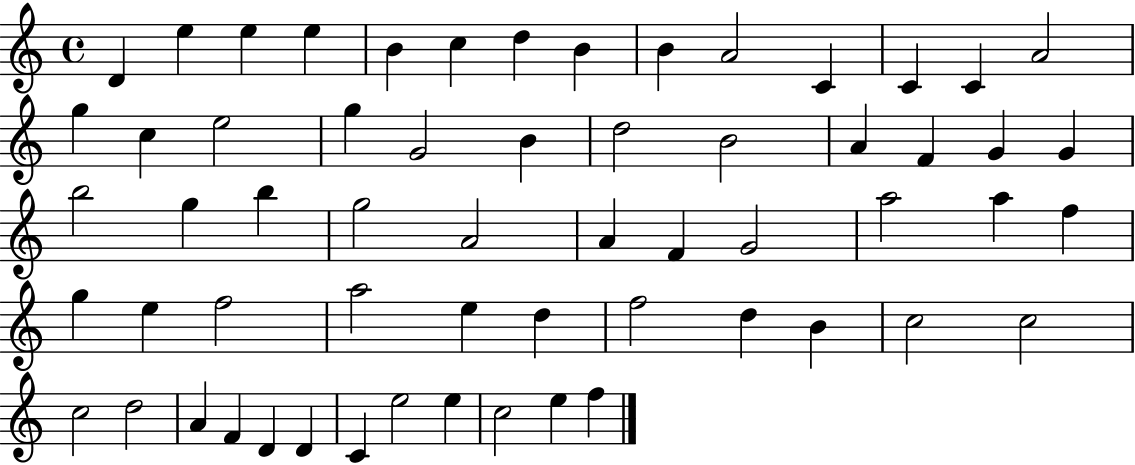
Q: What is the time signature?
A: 4/4